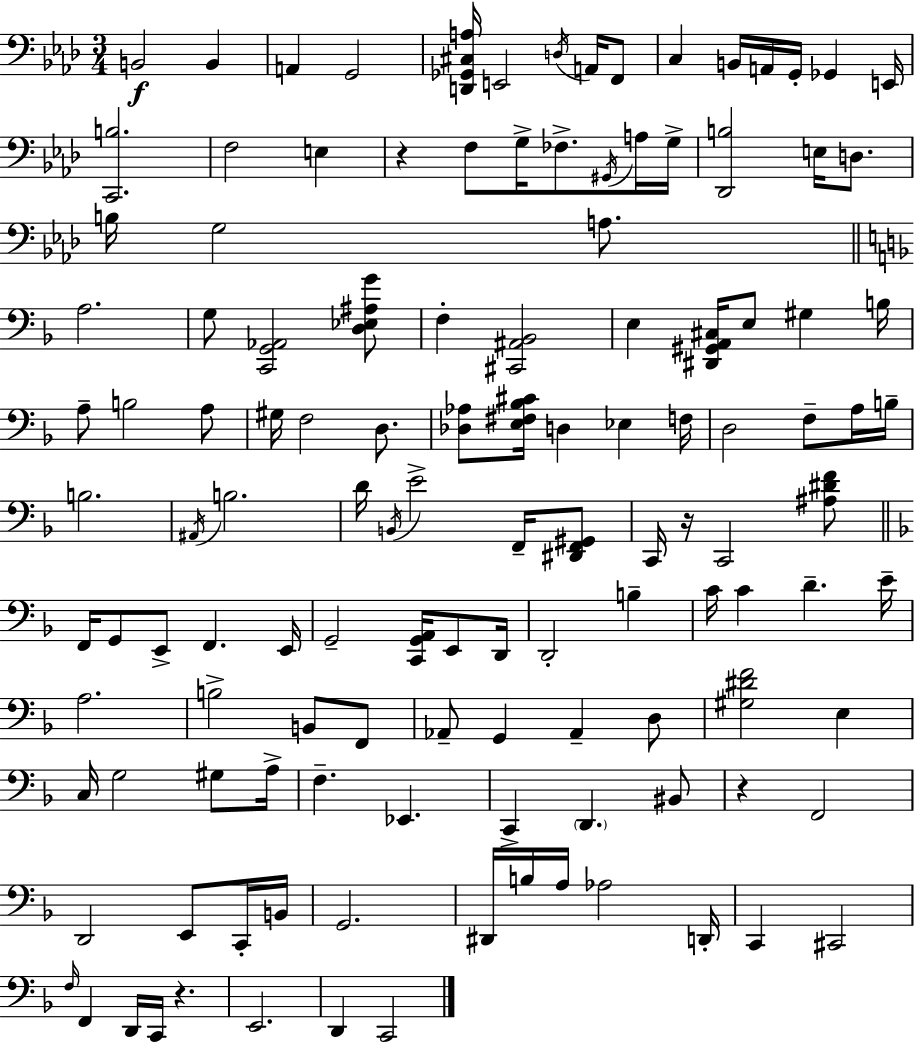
X:1
T:
M:3/4
L:1/8
K:Fm clef=bass
!f!=B,,4 =B,,2 | =A,,2 G,,4 | [=D,,_G,,^C,=A,]/2 =E,,4 {/=D,/2} =A,,/2 F,, | C,2 =B,,/2 =A,,/2 .G,,/2 _G,,2 =E,,/2 |
[C,,=B,]6 | F,4 =E,2 | z2 F, !accent!G,/2 !accent!_F,3/2 {/^G,,/2} =A,/2 !accent!=G,/2 | [D,,=B,]4 =E,/2 =D,3/2 |
=B,/2 G,4 =A,3/2 ||
K:Dm clef=bass
A,6 | G, [C,,G,,_A,,]4 [D,_E,^A,G] | .F,2 [^C,,^A,,B,,]4 | E,2 [^D,,^G,,A,,^C,]/2 E, ^G,2 =B,/2 |
!tenuto!A, =B,4 A, | ^G,/2 F,4 D,3/2 | [_D,_A,] [E,^F,B,^C]/2 =D,2 _E,2 =F,/2 | D,4 !tenuto!F, A,/2 !tenuto!=B,/2 |
=B,6 | {/^A,,/2} =B,6 | D/2 {/=B,,/2} !accent!E4 !tenuto!F,,/2 [^D,,F,,^G,,] | C,,/2 z/2 C,,4 [^A,^DF] ||
K:Dm clef=bass
F,,/2 G,, !accent!E,, F,,3 E,,/2 | !tenuto!G,,4 [C,,G,,A,,]/2 E,, D,,/2 | .D,,4 !tenuto!=B,2 | C/2 C2 !tenuto!D3 !tenuto!E/2 |
A,6 | !accent!=B,4 =B,, F,, | !tenuto!_A,, G,,2 !tenuto!_A,,2 D, | [^G,^DF]4 E,2 |
C,/2 G,4 ^G, !accent!A,/2 | !tenuto!F,3 _E,,3 | !accent!C,,2 D,,3 ^B,, | z2 F,,4 |
D,,4 E,, .C,,/2 =B,,/2 | G,,6 | ^D,,/2 =B,/2 A,/2 _A,4 .=D,,/2 | C,,2 ^C,,4 |
{F,/2} F,,2 D,,/2 C,,/2 z3 | E,,6 | D,,2 C,,4 |]